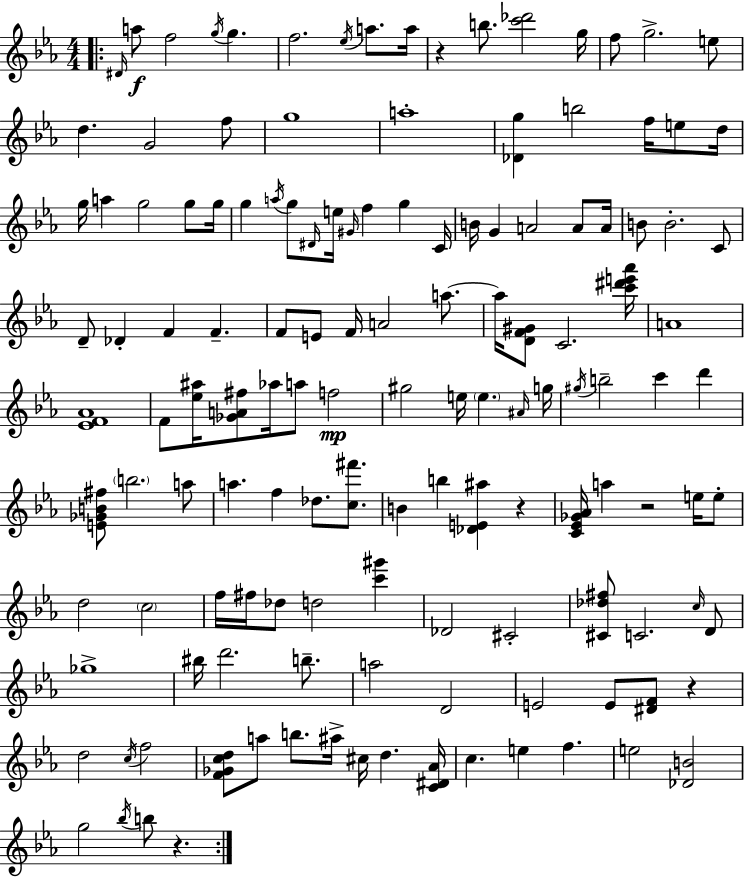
X:1
T:
M:4/4
L:1/8
K:Cm
|: {^D/2} !f!=a f4 {/g/2} g3 | f6 {/e/2} =a3/2 =a/2 | z2 =b3/2 [c'_d']4 g/2 | f !accent!g6 =e |
d3 G4 f | g8 | .=a8 | [_Dg]2 =b4 f/2 =e =d/2 |
g/2 =a2 g4 g g/2 | g2 {/=a/2} g {^D/2} =e/2 {^G/2} f2 =g2 C/2 | =B/2 G2 =A4 =A =A/2 | =B .=B6 C |
!tenuto!D ._D2 F2 !tenuto!F3 | F =E F/2 =A4 =a3/2- | =a/2 [DF^G] C6 [c'^d'=e'_a']/2 | =A8 |
[EFA]8 | F [e^a]/2 [_G=A^f] _a/2 =a !mp!=f4 | ^g4 =e/2 =e3 {^A/2} =g/2 | {/^g/2} !tenuto!=b4 c'2 d'2 |
[=E_G=B^f] =b6 =a | =a3 f2 _d3/2 [c^f']3/2 | =B2 =b2 [_D=E^a]2 z2 | [CE_GA]/2 =a2 z4 =e/2 .=e |
d4 c4 | f/2 ^f/2 _d =d4 [c'^g']2 | _D4 .^C4 | [^C_d^f] =C6 {=c/2} =D |
!accent!_g8 | ^b/2 d'6 !tenuto!=b3/2 | =a4 D4 | =E4 =E [^DF] z2 |
d4 {/c/2} f4 | [F_Gcd] =a =b3/2 !accent!^a/2 ^c/2 d3 [=C^D_A]/2 | c3 =e2 f3 | =e4 [_D=B]4 |
g4 {/b/2} =b z3 :|